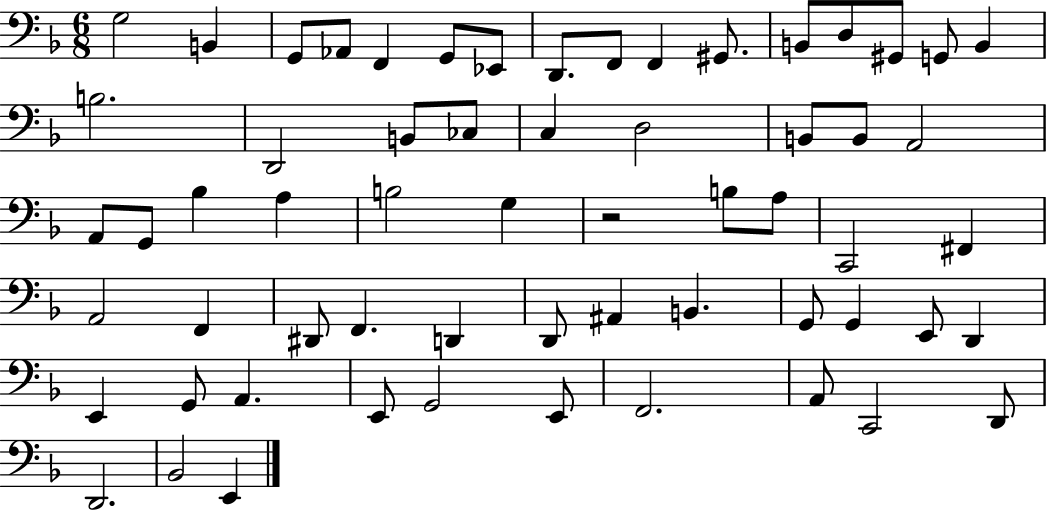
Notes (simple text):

G3/h B2/q G2/e Ab2/e F2/q G2/e Eb2/e D2/e. F2/e F2/q G#2/e. B2/e D3/e G#2/e G2/e B2/q B3/h. D2/h B2/e Cb3/e C3/q D3/h B2/e B2/e A2/h A2/e G2/e Bb3/q A3/q B3/h G3/q R/h B3/e A3/e C2/h F#2/q A2/h F2/q D#2/e F2/q. D2/q D2/e A#2/q B2/q. G2/e G2/q E2/e D2/q E2/q G2/e A2/q. E2/e G2/h E2/e F2/h. A2/e C2/h D2/e D2/h. Bb2/h E2/q